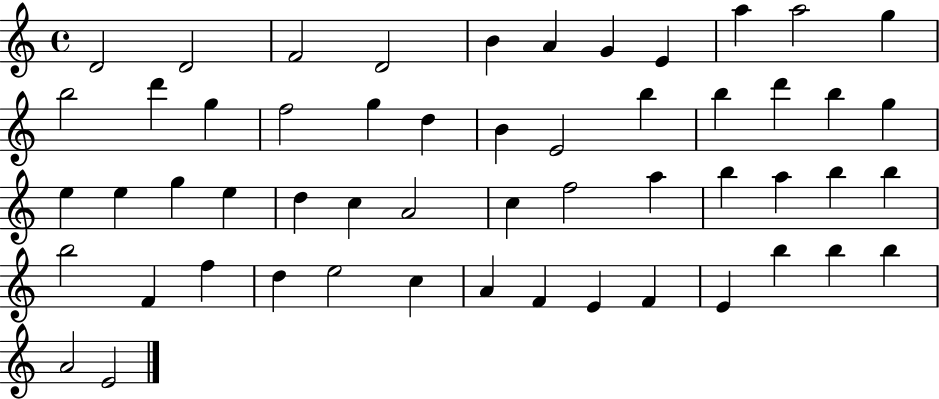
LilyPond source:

{
  \clef treble
  \time 4/4
  \defaultTimeSignature
  \key c \major
  d'2 d'2 | f'2 d'2 | b'4 a'4 g'4 e'4 | a''4 a''2 g''4 | \break b''2 d'''4 g''4 | f''2 g''4 d''4 | b'4 e'2 b''4 | b''4 d'''4 b''4 g''4 | \break e''4 e''4 g''4 e''4 | d''4 c''4 a'2 | c''4 f''2 a''4 | b''4 a''4 b''4 b''4 | \break b''2 f'4 f''4 | d''4 e''2 c''4 | a'4 f'4 e'4 f'4 | e'4 b''4 b''4 b''4 | \break a'2 e'2 | \bar "|."
}